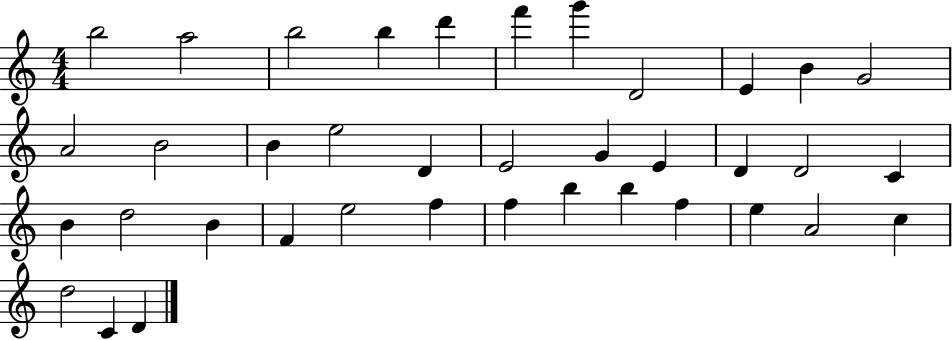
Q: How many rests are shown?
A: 0